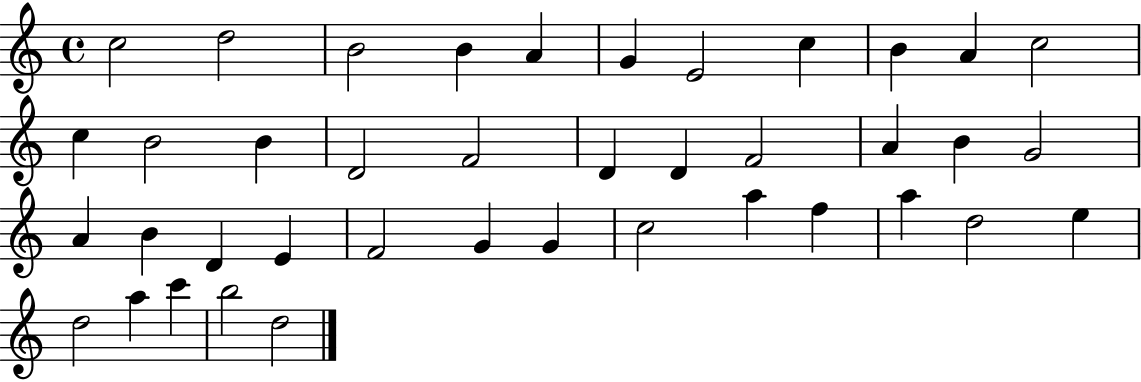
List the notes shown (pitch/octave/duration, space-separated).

C5/h D5/h B4/h B4/q A4/q G4/q E4/h C5/q B4/q A4/q C5/h C5/q B4/h B4/q D4/h F4/h D4/q D4/q F4/h A4/q B4/q G4/h A4/q B4/q D4/q E4/q F4/h G4/q G4/q C5/h A5/q F5/q A5/q D5/h E5/q D5/h A5/q C6/q B5/h D5/h